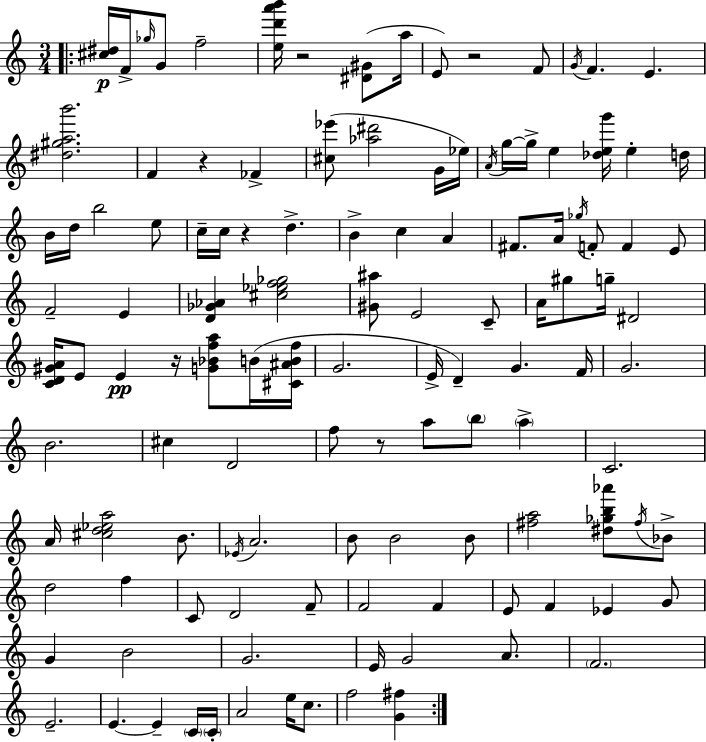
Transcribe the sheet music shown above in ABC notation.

X:1
T:
M:3/4
L:1/8
K:C
|: !p![^c^d]/2 !accent!F/2 {_g/2} =G !tenuto!f4 | [ed'a'b']/2 z4 ([^D^G] a/2 | E) z4 F | {/G/2} F3 E3 |
[^d^gab']6 | F2 z2 !accent!_F2 | ([^c_e'] [_a^d']4 G/2 _e/2) | {/A/2} g/2- !accent!g/2 e2 [_deg']/2 .e2 =d/2 |
B/2 d/2 b4 e | !tenuto!c/2 c/2 z2 !accent!d3 | !accent!B2 c2 A2 | ^F3/2 A/2 {/_g/2} .=F =F2 E |
!tenuto!F4 E2 | [D_G_A]2 [^c_ef_g]4 | [^G^a] E4 !tenuto!C | A/2 ^g !tenuto!=g/2 ^D4 |
[CD^GA]/2 E !pp!E2 z/2 [=G_Bfa] (=B/2 [^C^A=Bf]/2 | G6 | !accent!E/2 !tenuto!D2) G3 F/2 | G6 |
B6 | ^c2 D4 | f z a b !accent!a2 | C6 |
A/2 [^cd_ea]4 B3/2 | {/_E/2} A6 | B B4 B | [^fa]4 [^d_gb_a'] {/^f/2} !accent!_B |
d4 f2 | C D4 !tenuto!F | F4 F2 | E F2 _E2 G |
G2 B4 | G6 | E/2 G4 A3/2 | F6 |
!tenuto!E6 | E3- !tenuto!E2 C/2 .C/2 | A4 e/2 c3/2 | f4 [G^f]2 :|